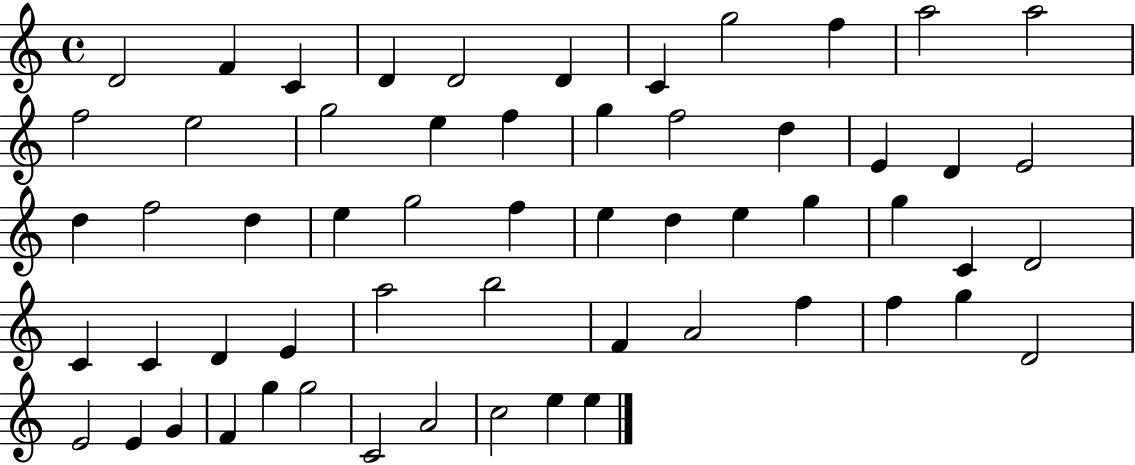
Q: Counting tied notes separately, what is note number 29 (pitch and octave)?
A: E5